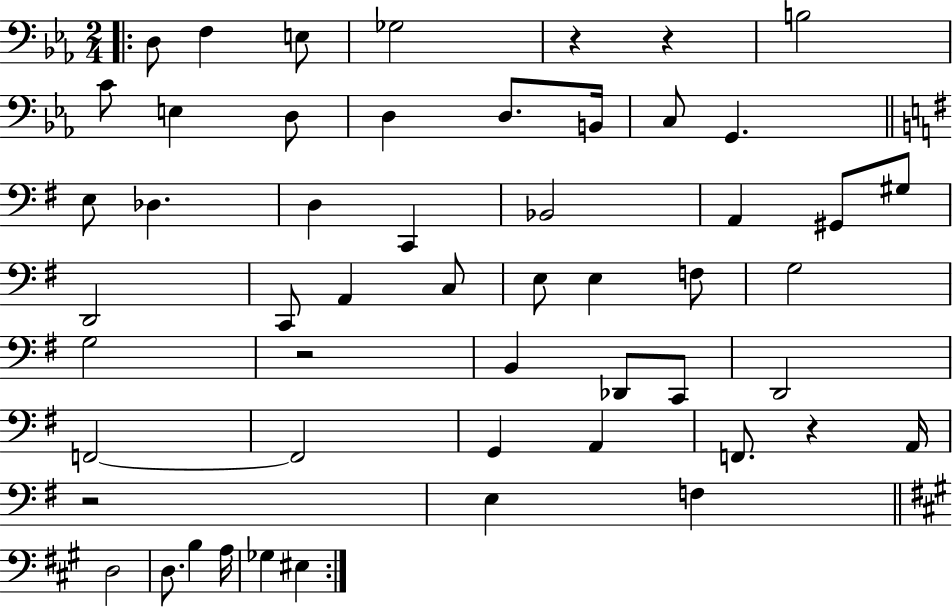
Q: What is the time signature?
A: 2/4